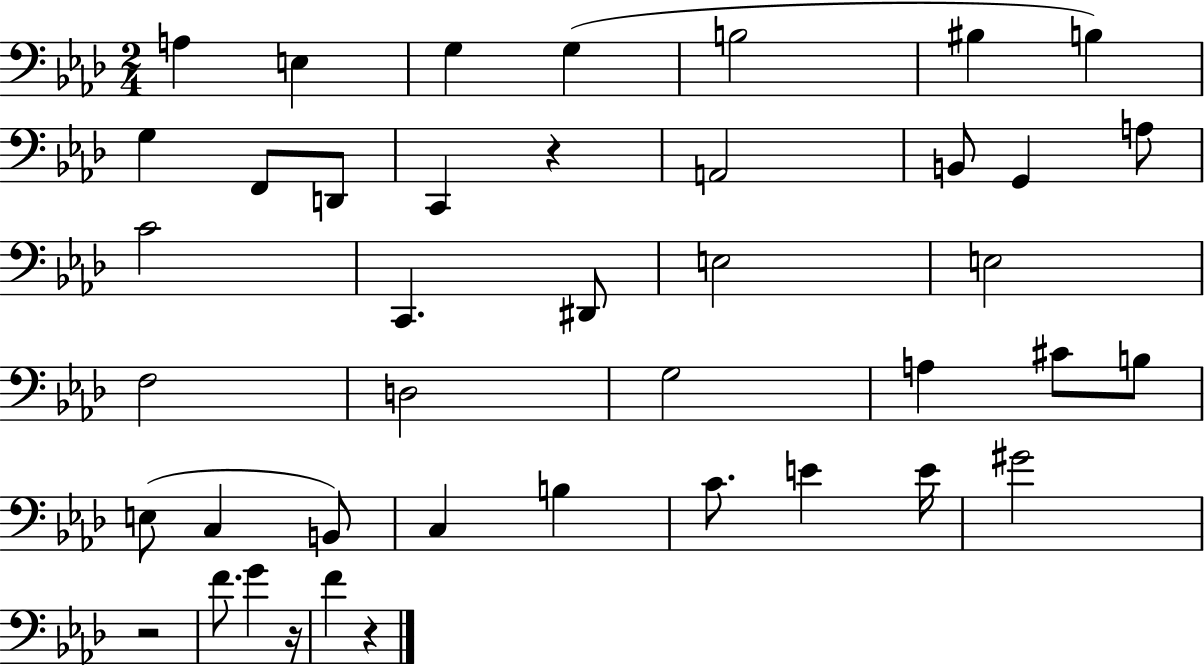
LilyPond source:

{
  \clef bass
  \numericTimeSignature
  \time 2/4
  \key aes \major
  a4 e4 | g4 g4( | b2 | bis4 b4) | \break g4 f,8 d,8 | c,4 r4 | a,2 | b,8 g,4 a8 | \break c'2 | c,4. dis,8 | e2 | e2 | \break f2 | d2 | g2 | a4 cis'8 b8 | \break e8( c4 b,8) | c4 b4 | c'8. e'4 e'16 | gis'2 | \break r2 | f'8. g'4 r16 | f'4 r4 | \bar "|."
}